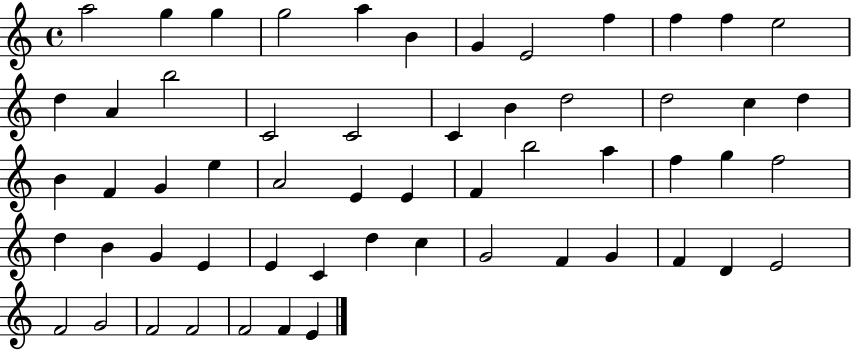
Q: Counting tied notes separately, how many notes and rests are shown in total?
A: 57